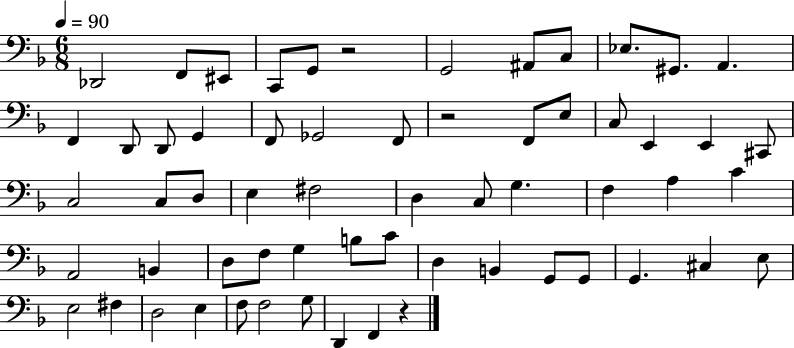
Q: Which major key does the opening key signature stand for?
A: F major